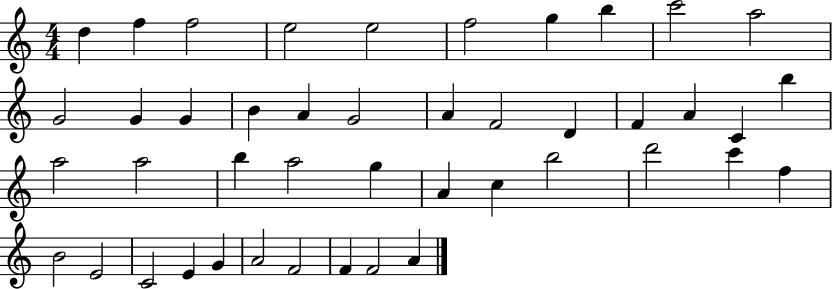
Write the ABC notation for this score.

X:1
T:
M:4/4
L:1/8
K:C
d2 f2 f4 | e4 e4 | f4 g2 b2 | c'4 a4 |
G4 G2 G2 | B2 A2 G4 | A2 F4 D2 | F2 A2 C2 b2 |
a4 a4 | b2 a4 g2 | A2 c2 b4 | d'4 c'2 f2 |
B4 E4 | C4 E2 G2 | A4 F4 | F2 F4 A2 |]